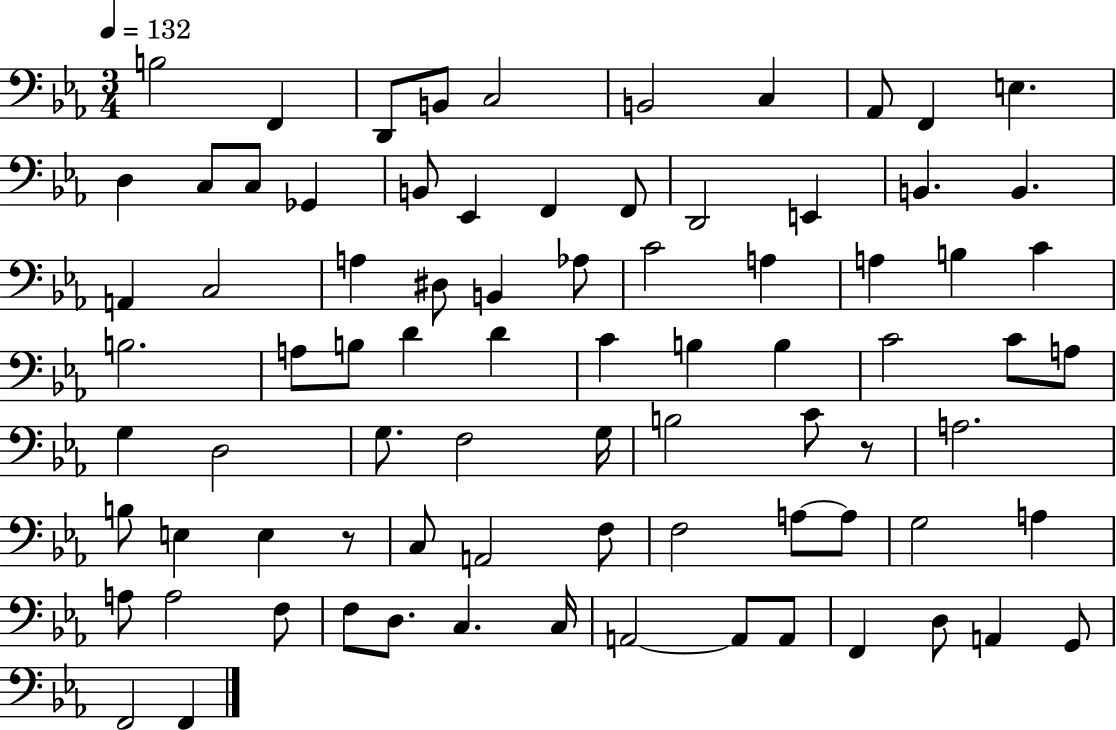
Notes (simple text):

B3/h F2/q D2/e B2/e C3/h B2/h C3/q Ab2/e F2/q E3/q. D3/q C3/e C3/e Gb2/q B2/e Eb2/q F2/q F2/e D2/h E2/q B2/q. B2/q. A2/q C3/h A3/q D#3/e B2/q Ab3/e C4/h A3/q A3/q B3/q C4/q B3/h. A3/e B3/e D4/q D4/q C4/q B3/q B3/q C4/h C4/e A3/e G3/q D3/h G3/e. F3/h G3/s B3/h C4/e R/e A3/h. B3/e E3/q E3/q R/e C3/e A2/h F3/e F3/h A3/e A3/e G3/h A3/q A3/e A3/h F3/e F3/e D3/e. C3/q. C3/s A2/h A2/e A2/e F2/q D3/e A2/q G2/e F2/h F2/q